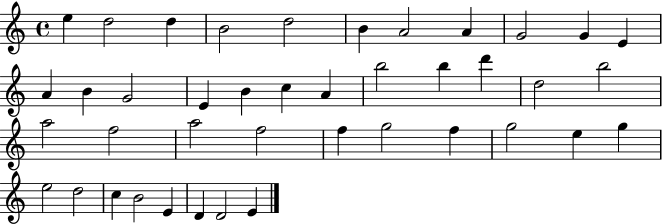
E5/q D5/h D5/q B4/h D5/h B4/q A4/h A4/q G4/h G4/q E4/q A4/q B4/q G4/h E4/q B4/q C5/q A4/q B5/h B5/q D6/q D5/h B5/h A5/h F5/h A5/h F5/h F5/q G5/h F5/q G5/h E5/q G5/q E5/h D5/h C5/q B4/h E4/q D4/q D4/h E4/q